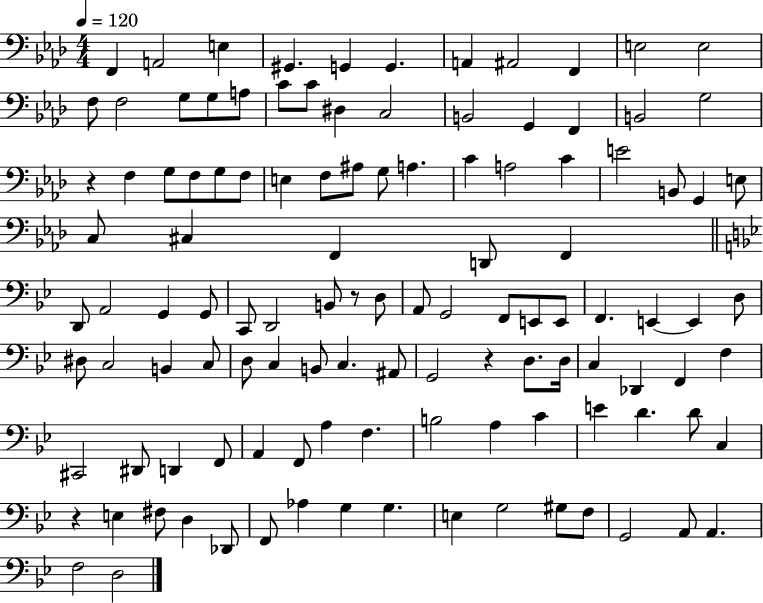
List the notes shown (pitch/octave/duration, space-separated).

F2/q A2/h E3/q G#2/q. G2/q G2/q. A2/q A#2/h F2/q E3/h E3/h F3/e F3/h G3/e G3/e A3/e C4/e C4/e D#3/q C3/h B2/h G2/q F2/q B2/h G3/h R/q F3/q G3/e F3/e G3/e F3/e E3/q F3/e A#3/e G3/e A3/q. C4/q A3/h C4/q E4/h B2/e G2/q E3/e C3/e C#3/q F2/q D2/e F2/q D2/e A2/h G2/q G2/e C2/e D2/h B2/e R/e D3/e A2/e G2/h F2/e E2/e E2/e F2/q. E2/q E2/q D3/e D#3/e C3/h B2/q C3/e D3/e C3/q B2/e C3/q. A#2/e G2/h R/q D3/e. D3/s C3/q Db2/q F2/q F3/q C#2/h D#2/e D2/q F2/e A2/q F2/e A3/q F3/q. B3/h A3/q C4/q E4/q D4/q. D4/e C3/q R/q E3/q F#3/e D3/q Db2/e F2/e Ab3/q G3/q G3/q. E3/q G3/h G#3/e F3/e G2/h A2/e A2/q. F3/h D3/h